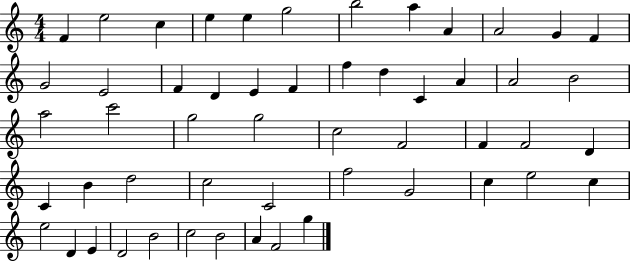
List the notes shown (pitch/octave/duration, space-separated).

F4/q E5/h C5/q E5/q E5/q G5/h B5/h A5/q A4/q A4/h G4/q F4/q G4/h E4/h F4/q D4/q E4/q F4/q F5/q D5/q C4/q A4/q A4/h B4/h A5/h C6/h G5/h G5/h C5/h F4/h F4/q F4/h D4/q C4/q B4/q D5/h C5/h C4/h F5/h G4/h C5/q E5/h C5/q E5/h D4/q E4/q D4/h B4/h C5/h B4/h A4/q F4/h G5/q